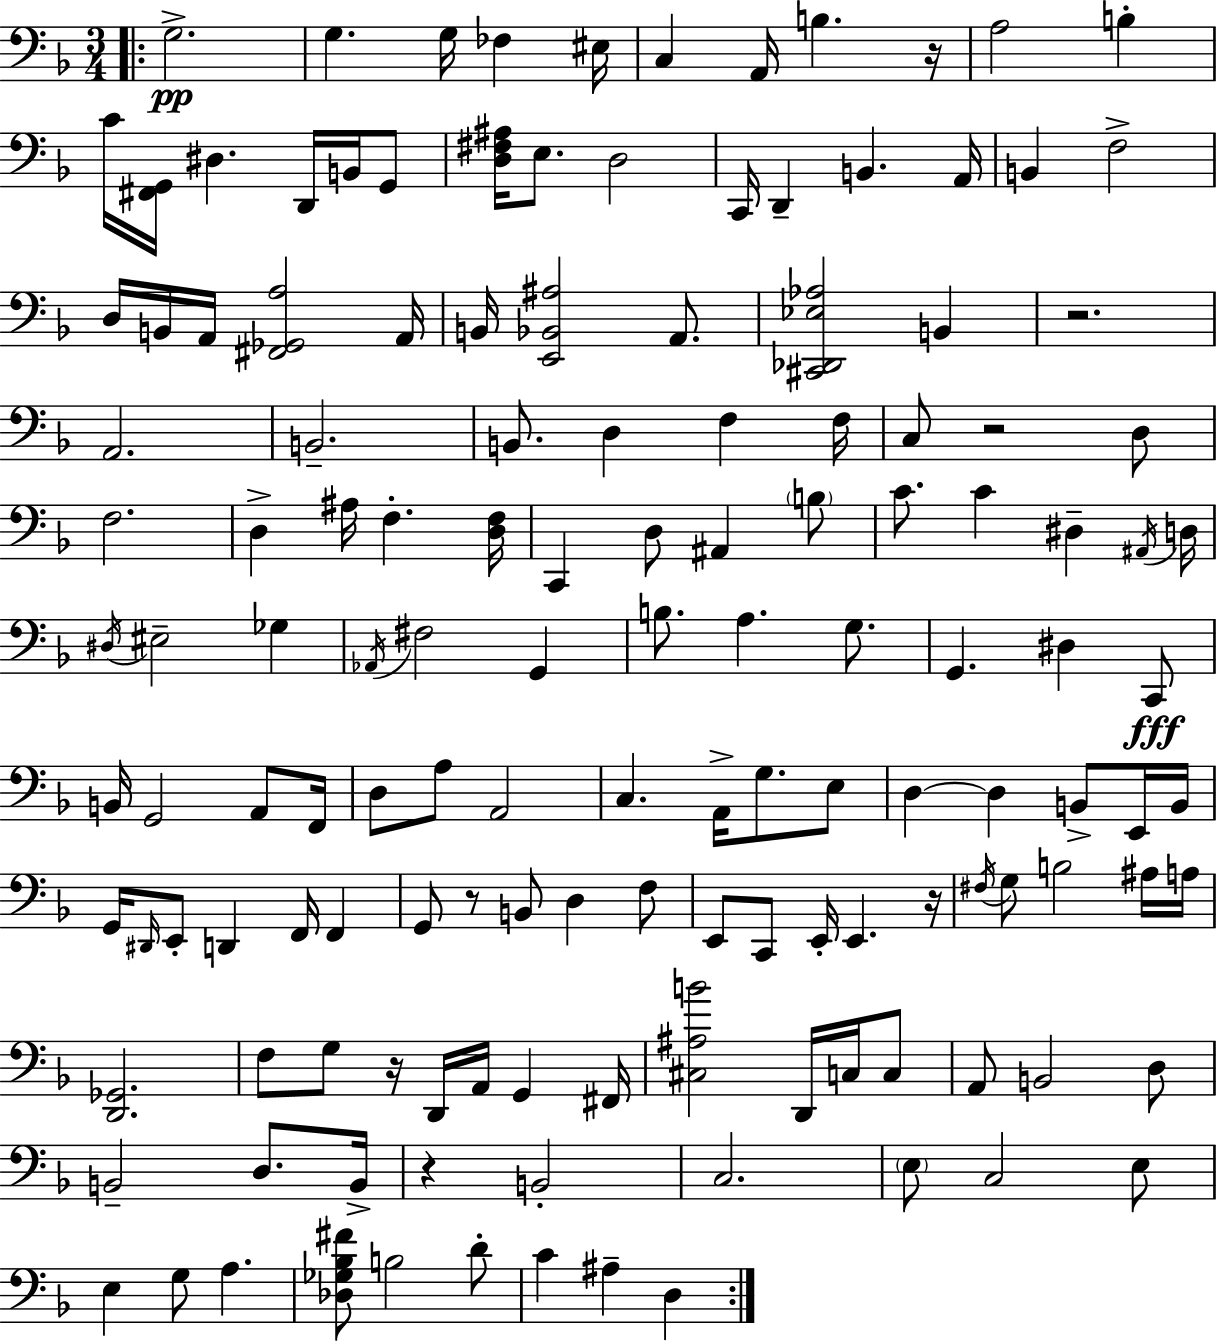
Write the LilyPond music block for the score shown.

{
  \clef bass
  \numericTimeSignature
  \time 3/4
  \key d \minor
  \repeat volta 2 { \bar ".|:" g2.->\pp | g4. g16 fes4 eis16 | c4 a,16 b4. r16 | a2 b4-. | \break c'16 <fis, g,>16 dis4. d,16 b,16 g,8 | <d fis ais>16 e8. d2 | c,16 d,4-- b,4. a,16 | b,4 f2-> | \break d16 b,16 a,16 <fis, ges, a>2 a,16 | b,16 <e, bes, ais>2 a,8. | <cis, des, ees aes>2 b,4 | r2. | \break a,2. | b,2.-- | b,8. d4 f4 f16 | c8 r2 d8 | \break f2. | d4-> ais16 f4.-. <d f>16 | c,4 d8 ais,4 \parenthesize b8 | c'8. c'4 dis4-- \acciaccatura { ais,16 } d16 | \break \acciaccatura { dis16 } eis2-- ges4 | \acciaccatura { aes,16 } fis2 g,4 | b8. a4. g8. | g,4. dis4 c,8\fff | \break b,16 g,2 a,8 f,16 | d8 a8 a,2 | c4. a,16-> g8. e8 | d4~ d4 b,8-> e,16 b,16 | \break g,16 \grace { dis,16 } e,8-. d,4 f,16 f,4 | g,8 r8 b,8 d4 f8 | e,8 c,8 e,16-. e,4. r16 | \acciaccatura { fis16 } g8 b2 ais16 a16 | \break <d, ges,>2. | f8 g8 r16 d,16 a,16 g,4 fis,16 | <cis ais b'>2 d,16 c16 c8 | a,8 b,2 d8 | \break b,2-- d8. b,16-> | r4 b,2-. | c2. | \parenthesize e8 c2 e8 | \break e4 g8 a4. | <des ges bes fis'>8 b2 d'8-. | c'4 ais4-- d4 | }
}